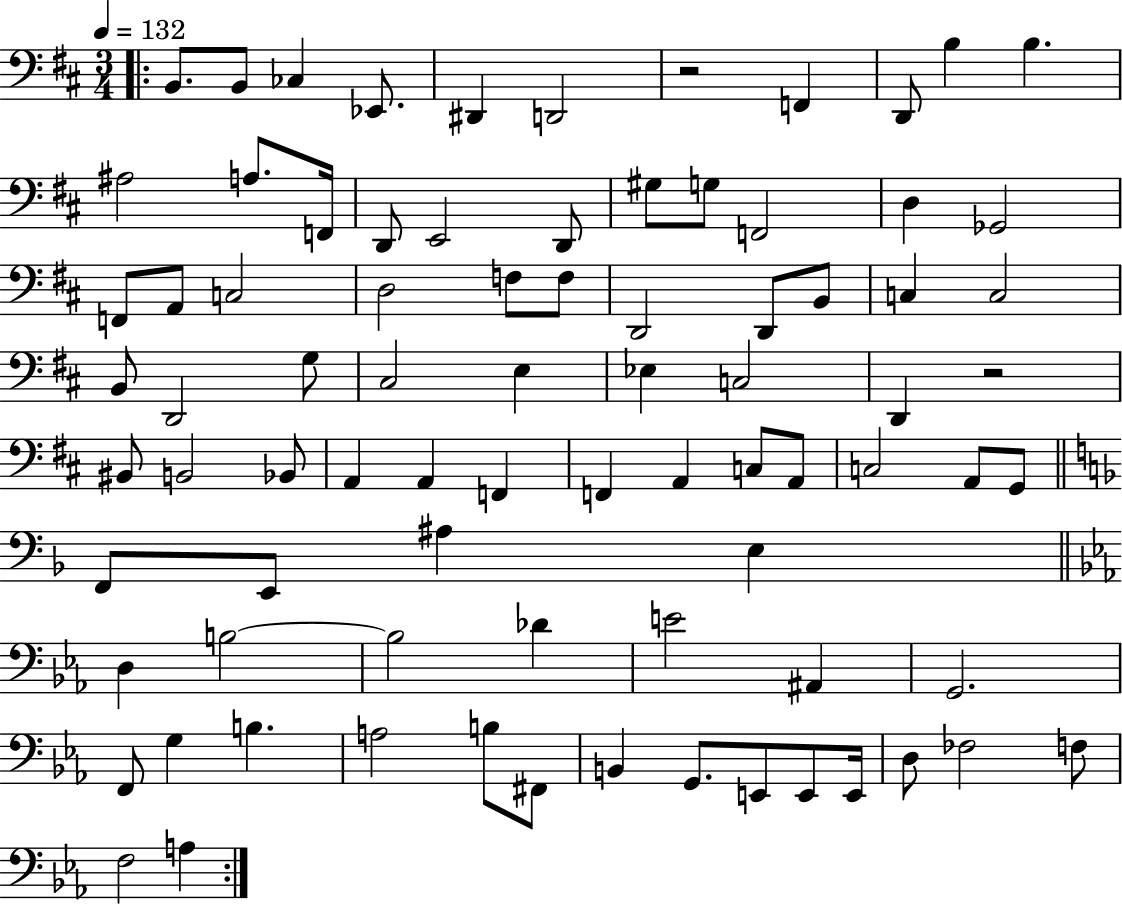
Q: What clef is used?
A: bass